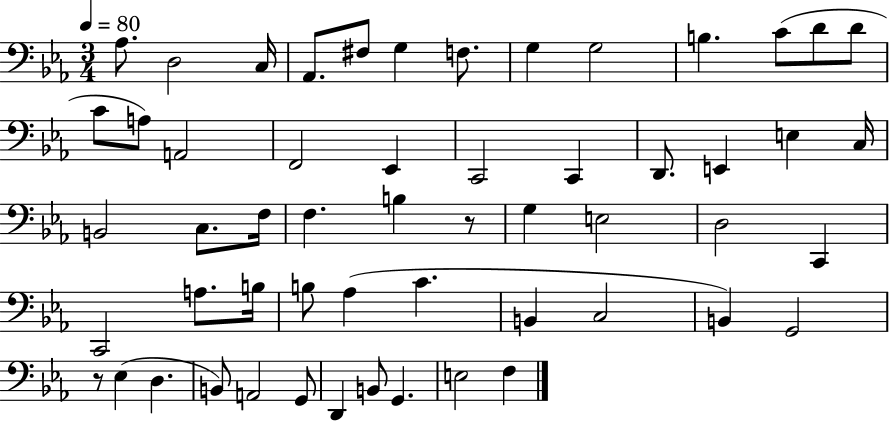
Ab3/e. D3/h C3/s Ab2/e. F#3/e G3/q F3/e. G3/q G3/h B3/q. C4/e D4/e D4/e C4/e A3/e A2/h F2/h Eb2/q C2/h C2/q D2/e. E2/q E3/q C3/s B2/h C3/e. F3/s F3/q. B3/q R/e G3/q E3/h D3/h C2/q C2/h A3/e. B3/s B3/e Ab3/q C4/q. B2/q C3/h B2/q G2/h R/e Eb3/q D3/q. B2/e A2/h G2/e D2/q B2/e G2/q. E3/h F3/q